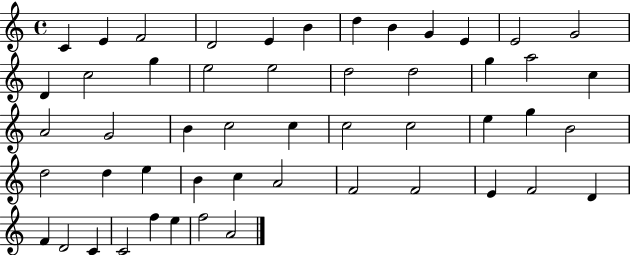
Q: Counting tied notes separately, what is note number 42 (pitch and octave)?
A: F4